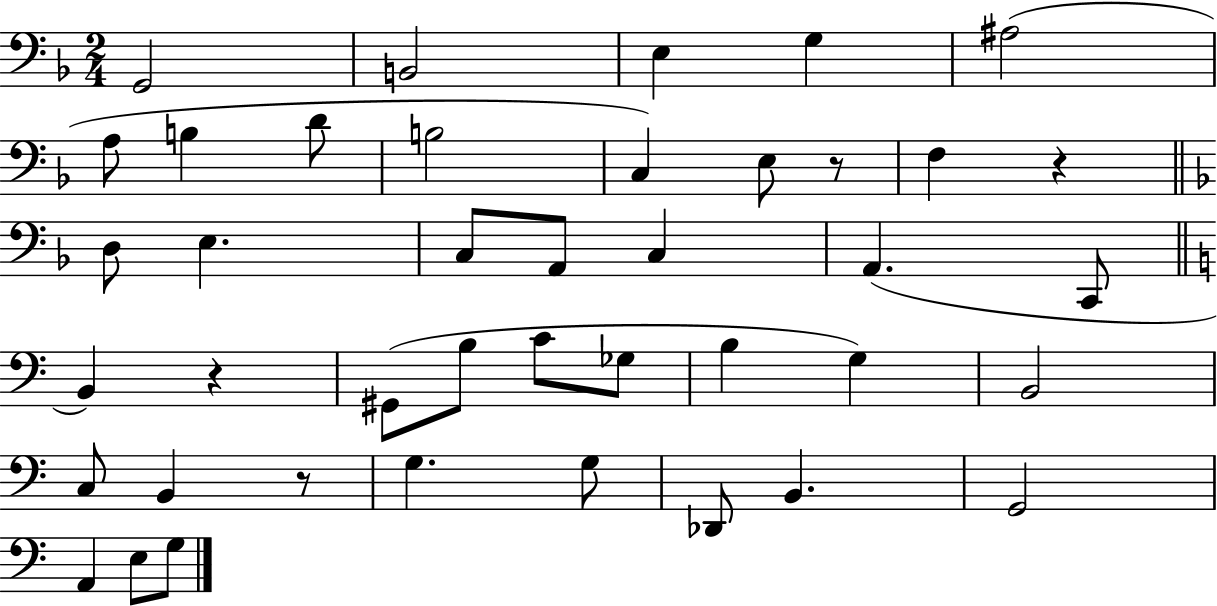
X:1
T:
M:2/4
L:1/8
K:F clef=bass
G,,4 | =B,,4 | E,2 G,2 | (^A,4 |
A, =B,2 D | =B,4 | C,2) E, z | F,2 z2 ||
K:F clef=bass
D, E,3 | C, A,, C,2 | (A,,3 C,, ||
K:Am clef=bass
B,,2) z2 | (^G,, B, C _G, | B,2 G,2) | B,,4 |
C, B,,2 z | G,3 G, | _D,, B,,3 | G,,4 |
A,,2 E, G, |]